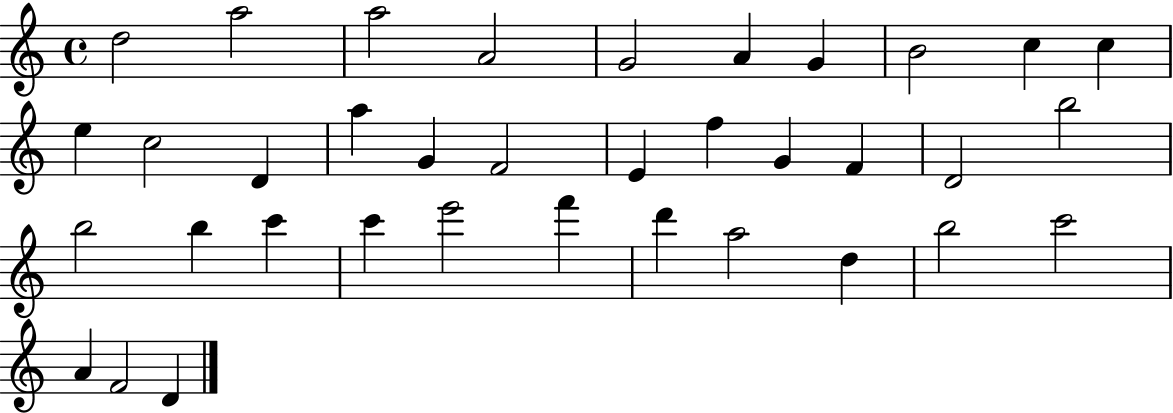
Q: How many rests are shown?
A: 0